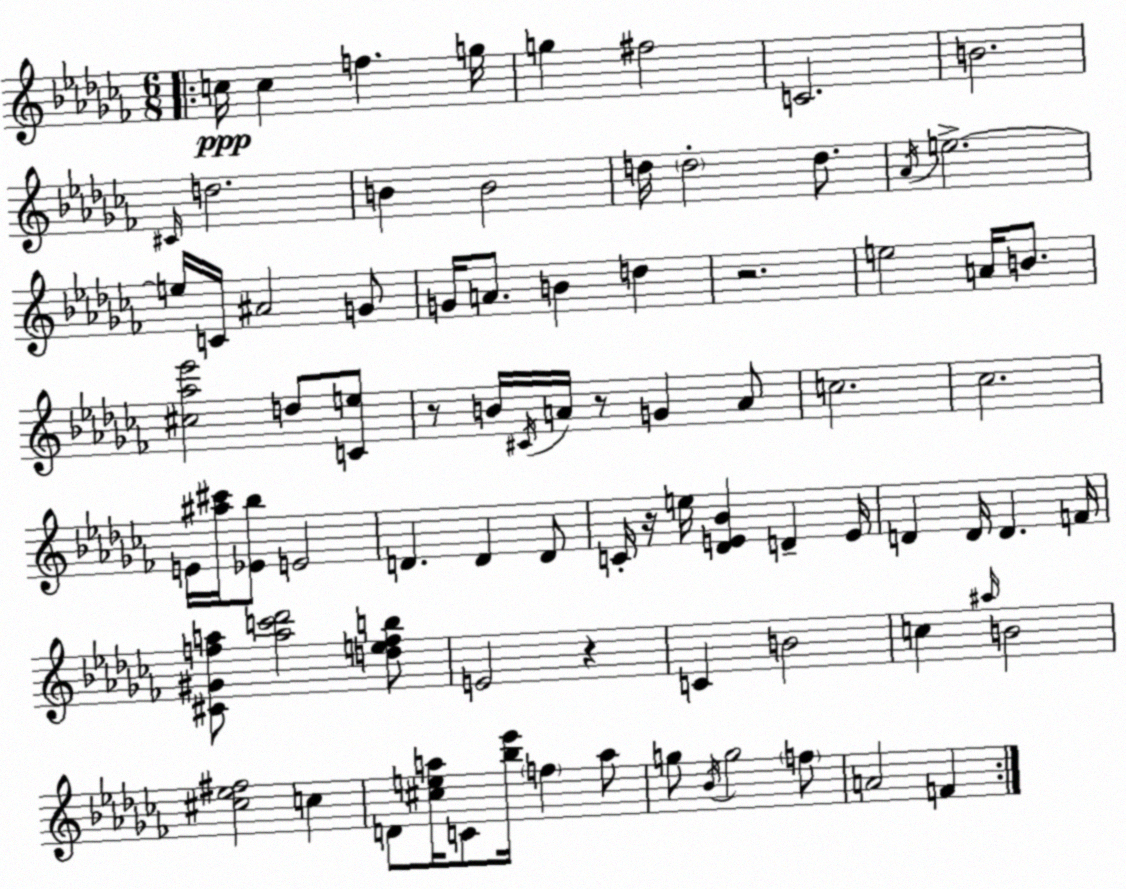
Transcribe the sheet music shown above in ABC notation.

X:1
T:
M:6/8
L:1/8
K:Abm
|: !ppp!=c/2 =c2 =f3 =g/2 | =g2 ^f4 | =C6 | =B6 |
{^C/2} =d6 | =B2 =B4 | =d/2 .=d4 =d3/2 | {/A/2} !accent!=e6- |
=e/2 =C/2 ^A4 =G | =G/2 =A3/2 =B2 =d2 | z6 | =e4 =A/2 =B3/2 |
[^cae']4 =d [=C=e] | z =B/2 {/^C/2} =A/2 z =G2 =A | =c6 | c6 |
=E/2 [^a^c']/2 [_Eb] =E4 | =D3 =D2 =D | .=C/2 z/2 =e/2 [D=EB]2 !tenuto!=D2 =E/2 | =D2 =D/2 =D3 =F/2 |
[^C^G=f=a] [=a=c'd']4 [=d=e=f=b] | =E4 z2 | =C2 =B4 | =c2 {^a/2} =B4 |
[^ce^f]4 =c2 | =D [^c=e=a]/2 =C [b_e']/2 =f2 =a | =g {/B/2} =g4 =f | =A4 =F2 :|